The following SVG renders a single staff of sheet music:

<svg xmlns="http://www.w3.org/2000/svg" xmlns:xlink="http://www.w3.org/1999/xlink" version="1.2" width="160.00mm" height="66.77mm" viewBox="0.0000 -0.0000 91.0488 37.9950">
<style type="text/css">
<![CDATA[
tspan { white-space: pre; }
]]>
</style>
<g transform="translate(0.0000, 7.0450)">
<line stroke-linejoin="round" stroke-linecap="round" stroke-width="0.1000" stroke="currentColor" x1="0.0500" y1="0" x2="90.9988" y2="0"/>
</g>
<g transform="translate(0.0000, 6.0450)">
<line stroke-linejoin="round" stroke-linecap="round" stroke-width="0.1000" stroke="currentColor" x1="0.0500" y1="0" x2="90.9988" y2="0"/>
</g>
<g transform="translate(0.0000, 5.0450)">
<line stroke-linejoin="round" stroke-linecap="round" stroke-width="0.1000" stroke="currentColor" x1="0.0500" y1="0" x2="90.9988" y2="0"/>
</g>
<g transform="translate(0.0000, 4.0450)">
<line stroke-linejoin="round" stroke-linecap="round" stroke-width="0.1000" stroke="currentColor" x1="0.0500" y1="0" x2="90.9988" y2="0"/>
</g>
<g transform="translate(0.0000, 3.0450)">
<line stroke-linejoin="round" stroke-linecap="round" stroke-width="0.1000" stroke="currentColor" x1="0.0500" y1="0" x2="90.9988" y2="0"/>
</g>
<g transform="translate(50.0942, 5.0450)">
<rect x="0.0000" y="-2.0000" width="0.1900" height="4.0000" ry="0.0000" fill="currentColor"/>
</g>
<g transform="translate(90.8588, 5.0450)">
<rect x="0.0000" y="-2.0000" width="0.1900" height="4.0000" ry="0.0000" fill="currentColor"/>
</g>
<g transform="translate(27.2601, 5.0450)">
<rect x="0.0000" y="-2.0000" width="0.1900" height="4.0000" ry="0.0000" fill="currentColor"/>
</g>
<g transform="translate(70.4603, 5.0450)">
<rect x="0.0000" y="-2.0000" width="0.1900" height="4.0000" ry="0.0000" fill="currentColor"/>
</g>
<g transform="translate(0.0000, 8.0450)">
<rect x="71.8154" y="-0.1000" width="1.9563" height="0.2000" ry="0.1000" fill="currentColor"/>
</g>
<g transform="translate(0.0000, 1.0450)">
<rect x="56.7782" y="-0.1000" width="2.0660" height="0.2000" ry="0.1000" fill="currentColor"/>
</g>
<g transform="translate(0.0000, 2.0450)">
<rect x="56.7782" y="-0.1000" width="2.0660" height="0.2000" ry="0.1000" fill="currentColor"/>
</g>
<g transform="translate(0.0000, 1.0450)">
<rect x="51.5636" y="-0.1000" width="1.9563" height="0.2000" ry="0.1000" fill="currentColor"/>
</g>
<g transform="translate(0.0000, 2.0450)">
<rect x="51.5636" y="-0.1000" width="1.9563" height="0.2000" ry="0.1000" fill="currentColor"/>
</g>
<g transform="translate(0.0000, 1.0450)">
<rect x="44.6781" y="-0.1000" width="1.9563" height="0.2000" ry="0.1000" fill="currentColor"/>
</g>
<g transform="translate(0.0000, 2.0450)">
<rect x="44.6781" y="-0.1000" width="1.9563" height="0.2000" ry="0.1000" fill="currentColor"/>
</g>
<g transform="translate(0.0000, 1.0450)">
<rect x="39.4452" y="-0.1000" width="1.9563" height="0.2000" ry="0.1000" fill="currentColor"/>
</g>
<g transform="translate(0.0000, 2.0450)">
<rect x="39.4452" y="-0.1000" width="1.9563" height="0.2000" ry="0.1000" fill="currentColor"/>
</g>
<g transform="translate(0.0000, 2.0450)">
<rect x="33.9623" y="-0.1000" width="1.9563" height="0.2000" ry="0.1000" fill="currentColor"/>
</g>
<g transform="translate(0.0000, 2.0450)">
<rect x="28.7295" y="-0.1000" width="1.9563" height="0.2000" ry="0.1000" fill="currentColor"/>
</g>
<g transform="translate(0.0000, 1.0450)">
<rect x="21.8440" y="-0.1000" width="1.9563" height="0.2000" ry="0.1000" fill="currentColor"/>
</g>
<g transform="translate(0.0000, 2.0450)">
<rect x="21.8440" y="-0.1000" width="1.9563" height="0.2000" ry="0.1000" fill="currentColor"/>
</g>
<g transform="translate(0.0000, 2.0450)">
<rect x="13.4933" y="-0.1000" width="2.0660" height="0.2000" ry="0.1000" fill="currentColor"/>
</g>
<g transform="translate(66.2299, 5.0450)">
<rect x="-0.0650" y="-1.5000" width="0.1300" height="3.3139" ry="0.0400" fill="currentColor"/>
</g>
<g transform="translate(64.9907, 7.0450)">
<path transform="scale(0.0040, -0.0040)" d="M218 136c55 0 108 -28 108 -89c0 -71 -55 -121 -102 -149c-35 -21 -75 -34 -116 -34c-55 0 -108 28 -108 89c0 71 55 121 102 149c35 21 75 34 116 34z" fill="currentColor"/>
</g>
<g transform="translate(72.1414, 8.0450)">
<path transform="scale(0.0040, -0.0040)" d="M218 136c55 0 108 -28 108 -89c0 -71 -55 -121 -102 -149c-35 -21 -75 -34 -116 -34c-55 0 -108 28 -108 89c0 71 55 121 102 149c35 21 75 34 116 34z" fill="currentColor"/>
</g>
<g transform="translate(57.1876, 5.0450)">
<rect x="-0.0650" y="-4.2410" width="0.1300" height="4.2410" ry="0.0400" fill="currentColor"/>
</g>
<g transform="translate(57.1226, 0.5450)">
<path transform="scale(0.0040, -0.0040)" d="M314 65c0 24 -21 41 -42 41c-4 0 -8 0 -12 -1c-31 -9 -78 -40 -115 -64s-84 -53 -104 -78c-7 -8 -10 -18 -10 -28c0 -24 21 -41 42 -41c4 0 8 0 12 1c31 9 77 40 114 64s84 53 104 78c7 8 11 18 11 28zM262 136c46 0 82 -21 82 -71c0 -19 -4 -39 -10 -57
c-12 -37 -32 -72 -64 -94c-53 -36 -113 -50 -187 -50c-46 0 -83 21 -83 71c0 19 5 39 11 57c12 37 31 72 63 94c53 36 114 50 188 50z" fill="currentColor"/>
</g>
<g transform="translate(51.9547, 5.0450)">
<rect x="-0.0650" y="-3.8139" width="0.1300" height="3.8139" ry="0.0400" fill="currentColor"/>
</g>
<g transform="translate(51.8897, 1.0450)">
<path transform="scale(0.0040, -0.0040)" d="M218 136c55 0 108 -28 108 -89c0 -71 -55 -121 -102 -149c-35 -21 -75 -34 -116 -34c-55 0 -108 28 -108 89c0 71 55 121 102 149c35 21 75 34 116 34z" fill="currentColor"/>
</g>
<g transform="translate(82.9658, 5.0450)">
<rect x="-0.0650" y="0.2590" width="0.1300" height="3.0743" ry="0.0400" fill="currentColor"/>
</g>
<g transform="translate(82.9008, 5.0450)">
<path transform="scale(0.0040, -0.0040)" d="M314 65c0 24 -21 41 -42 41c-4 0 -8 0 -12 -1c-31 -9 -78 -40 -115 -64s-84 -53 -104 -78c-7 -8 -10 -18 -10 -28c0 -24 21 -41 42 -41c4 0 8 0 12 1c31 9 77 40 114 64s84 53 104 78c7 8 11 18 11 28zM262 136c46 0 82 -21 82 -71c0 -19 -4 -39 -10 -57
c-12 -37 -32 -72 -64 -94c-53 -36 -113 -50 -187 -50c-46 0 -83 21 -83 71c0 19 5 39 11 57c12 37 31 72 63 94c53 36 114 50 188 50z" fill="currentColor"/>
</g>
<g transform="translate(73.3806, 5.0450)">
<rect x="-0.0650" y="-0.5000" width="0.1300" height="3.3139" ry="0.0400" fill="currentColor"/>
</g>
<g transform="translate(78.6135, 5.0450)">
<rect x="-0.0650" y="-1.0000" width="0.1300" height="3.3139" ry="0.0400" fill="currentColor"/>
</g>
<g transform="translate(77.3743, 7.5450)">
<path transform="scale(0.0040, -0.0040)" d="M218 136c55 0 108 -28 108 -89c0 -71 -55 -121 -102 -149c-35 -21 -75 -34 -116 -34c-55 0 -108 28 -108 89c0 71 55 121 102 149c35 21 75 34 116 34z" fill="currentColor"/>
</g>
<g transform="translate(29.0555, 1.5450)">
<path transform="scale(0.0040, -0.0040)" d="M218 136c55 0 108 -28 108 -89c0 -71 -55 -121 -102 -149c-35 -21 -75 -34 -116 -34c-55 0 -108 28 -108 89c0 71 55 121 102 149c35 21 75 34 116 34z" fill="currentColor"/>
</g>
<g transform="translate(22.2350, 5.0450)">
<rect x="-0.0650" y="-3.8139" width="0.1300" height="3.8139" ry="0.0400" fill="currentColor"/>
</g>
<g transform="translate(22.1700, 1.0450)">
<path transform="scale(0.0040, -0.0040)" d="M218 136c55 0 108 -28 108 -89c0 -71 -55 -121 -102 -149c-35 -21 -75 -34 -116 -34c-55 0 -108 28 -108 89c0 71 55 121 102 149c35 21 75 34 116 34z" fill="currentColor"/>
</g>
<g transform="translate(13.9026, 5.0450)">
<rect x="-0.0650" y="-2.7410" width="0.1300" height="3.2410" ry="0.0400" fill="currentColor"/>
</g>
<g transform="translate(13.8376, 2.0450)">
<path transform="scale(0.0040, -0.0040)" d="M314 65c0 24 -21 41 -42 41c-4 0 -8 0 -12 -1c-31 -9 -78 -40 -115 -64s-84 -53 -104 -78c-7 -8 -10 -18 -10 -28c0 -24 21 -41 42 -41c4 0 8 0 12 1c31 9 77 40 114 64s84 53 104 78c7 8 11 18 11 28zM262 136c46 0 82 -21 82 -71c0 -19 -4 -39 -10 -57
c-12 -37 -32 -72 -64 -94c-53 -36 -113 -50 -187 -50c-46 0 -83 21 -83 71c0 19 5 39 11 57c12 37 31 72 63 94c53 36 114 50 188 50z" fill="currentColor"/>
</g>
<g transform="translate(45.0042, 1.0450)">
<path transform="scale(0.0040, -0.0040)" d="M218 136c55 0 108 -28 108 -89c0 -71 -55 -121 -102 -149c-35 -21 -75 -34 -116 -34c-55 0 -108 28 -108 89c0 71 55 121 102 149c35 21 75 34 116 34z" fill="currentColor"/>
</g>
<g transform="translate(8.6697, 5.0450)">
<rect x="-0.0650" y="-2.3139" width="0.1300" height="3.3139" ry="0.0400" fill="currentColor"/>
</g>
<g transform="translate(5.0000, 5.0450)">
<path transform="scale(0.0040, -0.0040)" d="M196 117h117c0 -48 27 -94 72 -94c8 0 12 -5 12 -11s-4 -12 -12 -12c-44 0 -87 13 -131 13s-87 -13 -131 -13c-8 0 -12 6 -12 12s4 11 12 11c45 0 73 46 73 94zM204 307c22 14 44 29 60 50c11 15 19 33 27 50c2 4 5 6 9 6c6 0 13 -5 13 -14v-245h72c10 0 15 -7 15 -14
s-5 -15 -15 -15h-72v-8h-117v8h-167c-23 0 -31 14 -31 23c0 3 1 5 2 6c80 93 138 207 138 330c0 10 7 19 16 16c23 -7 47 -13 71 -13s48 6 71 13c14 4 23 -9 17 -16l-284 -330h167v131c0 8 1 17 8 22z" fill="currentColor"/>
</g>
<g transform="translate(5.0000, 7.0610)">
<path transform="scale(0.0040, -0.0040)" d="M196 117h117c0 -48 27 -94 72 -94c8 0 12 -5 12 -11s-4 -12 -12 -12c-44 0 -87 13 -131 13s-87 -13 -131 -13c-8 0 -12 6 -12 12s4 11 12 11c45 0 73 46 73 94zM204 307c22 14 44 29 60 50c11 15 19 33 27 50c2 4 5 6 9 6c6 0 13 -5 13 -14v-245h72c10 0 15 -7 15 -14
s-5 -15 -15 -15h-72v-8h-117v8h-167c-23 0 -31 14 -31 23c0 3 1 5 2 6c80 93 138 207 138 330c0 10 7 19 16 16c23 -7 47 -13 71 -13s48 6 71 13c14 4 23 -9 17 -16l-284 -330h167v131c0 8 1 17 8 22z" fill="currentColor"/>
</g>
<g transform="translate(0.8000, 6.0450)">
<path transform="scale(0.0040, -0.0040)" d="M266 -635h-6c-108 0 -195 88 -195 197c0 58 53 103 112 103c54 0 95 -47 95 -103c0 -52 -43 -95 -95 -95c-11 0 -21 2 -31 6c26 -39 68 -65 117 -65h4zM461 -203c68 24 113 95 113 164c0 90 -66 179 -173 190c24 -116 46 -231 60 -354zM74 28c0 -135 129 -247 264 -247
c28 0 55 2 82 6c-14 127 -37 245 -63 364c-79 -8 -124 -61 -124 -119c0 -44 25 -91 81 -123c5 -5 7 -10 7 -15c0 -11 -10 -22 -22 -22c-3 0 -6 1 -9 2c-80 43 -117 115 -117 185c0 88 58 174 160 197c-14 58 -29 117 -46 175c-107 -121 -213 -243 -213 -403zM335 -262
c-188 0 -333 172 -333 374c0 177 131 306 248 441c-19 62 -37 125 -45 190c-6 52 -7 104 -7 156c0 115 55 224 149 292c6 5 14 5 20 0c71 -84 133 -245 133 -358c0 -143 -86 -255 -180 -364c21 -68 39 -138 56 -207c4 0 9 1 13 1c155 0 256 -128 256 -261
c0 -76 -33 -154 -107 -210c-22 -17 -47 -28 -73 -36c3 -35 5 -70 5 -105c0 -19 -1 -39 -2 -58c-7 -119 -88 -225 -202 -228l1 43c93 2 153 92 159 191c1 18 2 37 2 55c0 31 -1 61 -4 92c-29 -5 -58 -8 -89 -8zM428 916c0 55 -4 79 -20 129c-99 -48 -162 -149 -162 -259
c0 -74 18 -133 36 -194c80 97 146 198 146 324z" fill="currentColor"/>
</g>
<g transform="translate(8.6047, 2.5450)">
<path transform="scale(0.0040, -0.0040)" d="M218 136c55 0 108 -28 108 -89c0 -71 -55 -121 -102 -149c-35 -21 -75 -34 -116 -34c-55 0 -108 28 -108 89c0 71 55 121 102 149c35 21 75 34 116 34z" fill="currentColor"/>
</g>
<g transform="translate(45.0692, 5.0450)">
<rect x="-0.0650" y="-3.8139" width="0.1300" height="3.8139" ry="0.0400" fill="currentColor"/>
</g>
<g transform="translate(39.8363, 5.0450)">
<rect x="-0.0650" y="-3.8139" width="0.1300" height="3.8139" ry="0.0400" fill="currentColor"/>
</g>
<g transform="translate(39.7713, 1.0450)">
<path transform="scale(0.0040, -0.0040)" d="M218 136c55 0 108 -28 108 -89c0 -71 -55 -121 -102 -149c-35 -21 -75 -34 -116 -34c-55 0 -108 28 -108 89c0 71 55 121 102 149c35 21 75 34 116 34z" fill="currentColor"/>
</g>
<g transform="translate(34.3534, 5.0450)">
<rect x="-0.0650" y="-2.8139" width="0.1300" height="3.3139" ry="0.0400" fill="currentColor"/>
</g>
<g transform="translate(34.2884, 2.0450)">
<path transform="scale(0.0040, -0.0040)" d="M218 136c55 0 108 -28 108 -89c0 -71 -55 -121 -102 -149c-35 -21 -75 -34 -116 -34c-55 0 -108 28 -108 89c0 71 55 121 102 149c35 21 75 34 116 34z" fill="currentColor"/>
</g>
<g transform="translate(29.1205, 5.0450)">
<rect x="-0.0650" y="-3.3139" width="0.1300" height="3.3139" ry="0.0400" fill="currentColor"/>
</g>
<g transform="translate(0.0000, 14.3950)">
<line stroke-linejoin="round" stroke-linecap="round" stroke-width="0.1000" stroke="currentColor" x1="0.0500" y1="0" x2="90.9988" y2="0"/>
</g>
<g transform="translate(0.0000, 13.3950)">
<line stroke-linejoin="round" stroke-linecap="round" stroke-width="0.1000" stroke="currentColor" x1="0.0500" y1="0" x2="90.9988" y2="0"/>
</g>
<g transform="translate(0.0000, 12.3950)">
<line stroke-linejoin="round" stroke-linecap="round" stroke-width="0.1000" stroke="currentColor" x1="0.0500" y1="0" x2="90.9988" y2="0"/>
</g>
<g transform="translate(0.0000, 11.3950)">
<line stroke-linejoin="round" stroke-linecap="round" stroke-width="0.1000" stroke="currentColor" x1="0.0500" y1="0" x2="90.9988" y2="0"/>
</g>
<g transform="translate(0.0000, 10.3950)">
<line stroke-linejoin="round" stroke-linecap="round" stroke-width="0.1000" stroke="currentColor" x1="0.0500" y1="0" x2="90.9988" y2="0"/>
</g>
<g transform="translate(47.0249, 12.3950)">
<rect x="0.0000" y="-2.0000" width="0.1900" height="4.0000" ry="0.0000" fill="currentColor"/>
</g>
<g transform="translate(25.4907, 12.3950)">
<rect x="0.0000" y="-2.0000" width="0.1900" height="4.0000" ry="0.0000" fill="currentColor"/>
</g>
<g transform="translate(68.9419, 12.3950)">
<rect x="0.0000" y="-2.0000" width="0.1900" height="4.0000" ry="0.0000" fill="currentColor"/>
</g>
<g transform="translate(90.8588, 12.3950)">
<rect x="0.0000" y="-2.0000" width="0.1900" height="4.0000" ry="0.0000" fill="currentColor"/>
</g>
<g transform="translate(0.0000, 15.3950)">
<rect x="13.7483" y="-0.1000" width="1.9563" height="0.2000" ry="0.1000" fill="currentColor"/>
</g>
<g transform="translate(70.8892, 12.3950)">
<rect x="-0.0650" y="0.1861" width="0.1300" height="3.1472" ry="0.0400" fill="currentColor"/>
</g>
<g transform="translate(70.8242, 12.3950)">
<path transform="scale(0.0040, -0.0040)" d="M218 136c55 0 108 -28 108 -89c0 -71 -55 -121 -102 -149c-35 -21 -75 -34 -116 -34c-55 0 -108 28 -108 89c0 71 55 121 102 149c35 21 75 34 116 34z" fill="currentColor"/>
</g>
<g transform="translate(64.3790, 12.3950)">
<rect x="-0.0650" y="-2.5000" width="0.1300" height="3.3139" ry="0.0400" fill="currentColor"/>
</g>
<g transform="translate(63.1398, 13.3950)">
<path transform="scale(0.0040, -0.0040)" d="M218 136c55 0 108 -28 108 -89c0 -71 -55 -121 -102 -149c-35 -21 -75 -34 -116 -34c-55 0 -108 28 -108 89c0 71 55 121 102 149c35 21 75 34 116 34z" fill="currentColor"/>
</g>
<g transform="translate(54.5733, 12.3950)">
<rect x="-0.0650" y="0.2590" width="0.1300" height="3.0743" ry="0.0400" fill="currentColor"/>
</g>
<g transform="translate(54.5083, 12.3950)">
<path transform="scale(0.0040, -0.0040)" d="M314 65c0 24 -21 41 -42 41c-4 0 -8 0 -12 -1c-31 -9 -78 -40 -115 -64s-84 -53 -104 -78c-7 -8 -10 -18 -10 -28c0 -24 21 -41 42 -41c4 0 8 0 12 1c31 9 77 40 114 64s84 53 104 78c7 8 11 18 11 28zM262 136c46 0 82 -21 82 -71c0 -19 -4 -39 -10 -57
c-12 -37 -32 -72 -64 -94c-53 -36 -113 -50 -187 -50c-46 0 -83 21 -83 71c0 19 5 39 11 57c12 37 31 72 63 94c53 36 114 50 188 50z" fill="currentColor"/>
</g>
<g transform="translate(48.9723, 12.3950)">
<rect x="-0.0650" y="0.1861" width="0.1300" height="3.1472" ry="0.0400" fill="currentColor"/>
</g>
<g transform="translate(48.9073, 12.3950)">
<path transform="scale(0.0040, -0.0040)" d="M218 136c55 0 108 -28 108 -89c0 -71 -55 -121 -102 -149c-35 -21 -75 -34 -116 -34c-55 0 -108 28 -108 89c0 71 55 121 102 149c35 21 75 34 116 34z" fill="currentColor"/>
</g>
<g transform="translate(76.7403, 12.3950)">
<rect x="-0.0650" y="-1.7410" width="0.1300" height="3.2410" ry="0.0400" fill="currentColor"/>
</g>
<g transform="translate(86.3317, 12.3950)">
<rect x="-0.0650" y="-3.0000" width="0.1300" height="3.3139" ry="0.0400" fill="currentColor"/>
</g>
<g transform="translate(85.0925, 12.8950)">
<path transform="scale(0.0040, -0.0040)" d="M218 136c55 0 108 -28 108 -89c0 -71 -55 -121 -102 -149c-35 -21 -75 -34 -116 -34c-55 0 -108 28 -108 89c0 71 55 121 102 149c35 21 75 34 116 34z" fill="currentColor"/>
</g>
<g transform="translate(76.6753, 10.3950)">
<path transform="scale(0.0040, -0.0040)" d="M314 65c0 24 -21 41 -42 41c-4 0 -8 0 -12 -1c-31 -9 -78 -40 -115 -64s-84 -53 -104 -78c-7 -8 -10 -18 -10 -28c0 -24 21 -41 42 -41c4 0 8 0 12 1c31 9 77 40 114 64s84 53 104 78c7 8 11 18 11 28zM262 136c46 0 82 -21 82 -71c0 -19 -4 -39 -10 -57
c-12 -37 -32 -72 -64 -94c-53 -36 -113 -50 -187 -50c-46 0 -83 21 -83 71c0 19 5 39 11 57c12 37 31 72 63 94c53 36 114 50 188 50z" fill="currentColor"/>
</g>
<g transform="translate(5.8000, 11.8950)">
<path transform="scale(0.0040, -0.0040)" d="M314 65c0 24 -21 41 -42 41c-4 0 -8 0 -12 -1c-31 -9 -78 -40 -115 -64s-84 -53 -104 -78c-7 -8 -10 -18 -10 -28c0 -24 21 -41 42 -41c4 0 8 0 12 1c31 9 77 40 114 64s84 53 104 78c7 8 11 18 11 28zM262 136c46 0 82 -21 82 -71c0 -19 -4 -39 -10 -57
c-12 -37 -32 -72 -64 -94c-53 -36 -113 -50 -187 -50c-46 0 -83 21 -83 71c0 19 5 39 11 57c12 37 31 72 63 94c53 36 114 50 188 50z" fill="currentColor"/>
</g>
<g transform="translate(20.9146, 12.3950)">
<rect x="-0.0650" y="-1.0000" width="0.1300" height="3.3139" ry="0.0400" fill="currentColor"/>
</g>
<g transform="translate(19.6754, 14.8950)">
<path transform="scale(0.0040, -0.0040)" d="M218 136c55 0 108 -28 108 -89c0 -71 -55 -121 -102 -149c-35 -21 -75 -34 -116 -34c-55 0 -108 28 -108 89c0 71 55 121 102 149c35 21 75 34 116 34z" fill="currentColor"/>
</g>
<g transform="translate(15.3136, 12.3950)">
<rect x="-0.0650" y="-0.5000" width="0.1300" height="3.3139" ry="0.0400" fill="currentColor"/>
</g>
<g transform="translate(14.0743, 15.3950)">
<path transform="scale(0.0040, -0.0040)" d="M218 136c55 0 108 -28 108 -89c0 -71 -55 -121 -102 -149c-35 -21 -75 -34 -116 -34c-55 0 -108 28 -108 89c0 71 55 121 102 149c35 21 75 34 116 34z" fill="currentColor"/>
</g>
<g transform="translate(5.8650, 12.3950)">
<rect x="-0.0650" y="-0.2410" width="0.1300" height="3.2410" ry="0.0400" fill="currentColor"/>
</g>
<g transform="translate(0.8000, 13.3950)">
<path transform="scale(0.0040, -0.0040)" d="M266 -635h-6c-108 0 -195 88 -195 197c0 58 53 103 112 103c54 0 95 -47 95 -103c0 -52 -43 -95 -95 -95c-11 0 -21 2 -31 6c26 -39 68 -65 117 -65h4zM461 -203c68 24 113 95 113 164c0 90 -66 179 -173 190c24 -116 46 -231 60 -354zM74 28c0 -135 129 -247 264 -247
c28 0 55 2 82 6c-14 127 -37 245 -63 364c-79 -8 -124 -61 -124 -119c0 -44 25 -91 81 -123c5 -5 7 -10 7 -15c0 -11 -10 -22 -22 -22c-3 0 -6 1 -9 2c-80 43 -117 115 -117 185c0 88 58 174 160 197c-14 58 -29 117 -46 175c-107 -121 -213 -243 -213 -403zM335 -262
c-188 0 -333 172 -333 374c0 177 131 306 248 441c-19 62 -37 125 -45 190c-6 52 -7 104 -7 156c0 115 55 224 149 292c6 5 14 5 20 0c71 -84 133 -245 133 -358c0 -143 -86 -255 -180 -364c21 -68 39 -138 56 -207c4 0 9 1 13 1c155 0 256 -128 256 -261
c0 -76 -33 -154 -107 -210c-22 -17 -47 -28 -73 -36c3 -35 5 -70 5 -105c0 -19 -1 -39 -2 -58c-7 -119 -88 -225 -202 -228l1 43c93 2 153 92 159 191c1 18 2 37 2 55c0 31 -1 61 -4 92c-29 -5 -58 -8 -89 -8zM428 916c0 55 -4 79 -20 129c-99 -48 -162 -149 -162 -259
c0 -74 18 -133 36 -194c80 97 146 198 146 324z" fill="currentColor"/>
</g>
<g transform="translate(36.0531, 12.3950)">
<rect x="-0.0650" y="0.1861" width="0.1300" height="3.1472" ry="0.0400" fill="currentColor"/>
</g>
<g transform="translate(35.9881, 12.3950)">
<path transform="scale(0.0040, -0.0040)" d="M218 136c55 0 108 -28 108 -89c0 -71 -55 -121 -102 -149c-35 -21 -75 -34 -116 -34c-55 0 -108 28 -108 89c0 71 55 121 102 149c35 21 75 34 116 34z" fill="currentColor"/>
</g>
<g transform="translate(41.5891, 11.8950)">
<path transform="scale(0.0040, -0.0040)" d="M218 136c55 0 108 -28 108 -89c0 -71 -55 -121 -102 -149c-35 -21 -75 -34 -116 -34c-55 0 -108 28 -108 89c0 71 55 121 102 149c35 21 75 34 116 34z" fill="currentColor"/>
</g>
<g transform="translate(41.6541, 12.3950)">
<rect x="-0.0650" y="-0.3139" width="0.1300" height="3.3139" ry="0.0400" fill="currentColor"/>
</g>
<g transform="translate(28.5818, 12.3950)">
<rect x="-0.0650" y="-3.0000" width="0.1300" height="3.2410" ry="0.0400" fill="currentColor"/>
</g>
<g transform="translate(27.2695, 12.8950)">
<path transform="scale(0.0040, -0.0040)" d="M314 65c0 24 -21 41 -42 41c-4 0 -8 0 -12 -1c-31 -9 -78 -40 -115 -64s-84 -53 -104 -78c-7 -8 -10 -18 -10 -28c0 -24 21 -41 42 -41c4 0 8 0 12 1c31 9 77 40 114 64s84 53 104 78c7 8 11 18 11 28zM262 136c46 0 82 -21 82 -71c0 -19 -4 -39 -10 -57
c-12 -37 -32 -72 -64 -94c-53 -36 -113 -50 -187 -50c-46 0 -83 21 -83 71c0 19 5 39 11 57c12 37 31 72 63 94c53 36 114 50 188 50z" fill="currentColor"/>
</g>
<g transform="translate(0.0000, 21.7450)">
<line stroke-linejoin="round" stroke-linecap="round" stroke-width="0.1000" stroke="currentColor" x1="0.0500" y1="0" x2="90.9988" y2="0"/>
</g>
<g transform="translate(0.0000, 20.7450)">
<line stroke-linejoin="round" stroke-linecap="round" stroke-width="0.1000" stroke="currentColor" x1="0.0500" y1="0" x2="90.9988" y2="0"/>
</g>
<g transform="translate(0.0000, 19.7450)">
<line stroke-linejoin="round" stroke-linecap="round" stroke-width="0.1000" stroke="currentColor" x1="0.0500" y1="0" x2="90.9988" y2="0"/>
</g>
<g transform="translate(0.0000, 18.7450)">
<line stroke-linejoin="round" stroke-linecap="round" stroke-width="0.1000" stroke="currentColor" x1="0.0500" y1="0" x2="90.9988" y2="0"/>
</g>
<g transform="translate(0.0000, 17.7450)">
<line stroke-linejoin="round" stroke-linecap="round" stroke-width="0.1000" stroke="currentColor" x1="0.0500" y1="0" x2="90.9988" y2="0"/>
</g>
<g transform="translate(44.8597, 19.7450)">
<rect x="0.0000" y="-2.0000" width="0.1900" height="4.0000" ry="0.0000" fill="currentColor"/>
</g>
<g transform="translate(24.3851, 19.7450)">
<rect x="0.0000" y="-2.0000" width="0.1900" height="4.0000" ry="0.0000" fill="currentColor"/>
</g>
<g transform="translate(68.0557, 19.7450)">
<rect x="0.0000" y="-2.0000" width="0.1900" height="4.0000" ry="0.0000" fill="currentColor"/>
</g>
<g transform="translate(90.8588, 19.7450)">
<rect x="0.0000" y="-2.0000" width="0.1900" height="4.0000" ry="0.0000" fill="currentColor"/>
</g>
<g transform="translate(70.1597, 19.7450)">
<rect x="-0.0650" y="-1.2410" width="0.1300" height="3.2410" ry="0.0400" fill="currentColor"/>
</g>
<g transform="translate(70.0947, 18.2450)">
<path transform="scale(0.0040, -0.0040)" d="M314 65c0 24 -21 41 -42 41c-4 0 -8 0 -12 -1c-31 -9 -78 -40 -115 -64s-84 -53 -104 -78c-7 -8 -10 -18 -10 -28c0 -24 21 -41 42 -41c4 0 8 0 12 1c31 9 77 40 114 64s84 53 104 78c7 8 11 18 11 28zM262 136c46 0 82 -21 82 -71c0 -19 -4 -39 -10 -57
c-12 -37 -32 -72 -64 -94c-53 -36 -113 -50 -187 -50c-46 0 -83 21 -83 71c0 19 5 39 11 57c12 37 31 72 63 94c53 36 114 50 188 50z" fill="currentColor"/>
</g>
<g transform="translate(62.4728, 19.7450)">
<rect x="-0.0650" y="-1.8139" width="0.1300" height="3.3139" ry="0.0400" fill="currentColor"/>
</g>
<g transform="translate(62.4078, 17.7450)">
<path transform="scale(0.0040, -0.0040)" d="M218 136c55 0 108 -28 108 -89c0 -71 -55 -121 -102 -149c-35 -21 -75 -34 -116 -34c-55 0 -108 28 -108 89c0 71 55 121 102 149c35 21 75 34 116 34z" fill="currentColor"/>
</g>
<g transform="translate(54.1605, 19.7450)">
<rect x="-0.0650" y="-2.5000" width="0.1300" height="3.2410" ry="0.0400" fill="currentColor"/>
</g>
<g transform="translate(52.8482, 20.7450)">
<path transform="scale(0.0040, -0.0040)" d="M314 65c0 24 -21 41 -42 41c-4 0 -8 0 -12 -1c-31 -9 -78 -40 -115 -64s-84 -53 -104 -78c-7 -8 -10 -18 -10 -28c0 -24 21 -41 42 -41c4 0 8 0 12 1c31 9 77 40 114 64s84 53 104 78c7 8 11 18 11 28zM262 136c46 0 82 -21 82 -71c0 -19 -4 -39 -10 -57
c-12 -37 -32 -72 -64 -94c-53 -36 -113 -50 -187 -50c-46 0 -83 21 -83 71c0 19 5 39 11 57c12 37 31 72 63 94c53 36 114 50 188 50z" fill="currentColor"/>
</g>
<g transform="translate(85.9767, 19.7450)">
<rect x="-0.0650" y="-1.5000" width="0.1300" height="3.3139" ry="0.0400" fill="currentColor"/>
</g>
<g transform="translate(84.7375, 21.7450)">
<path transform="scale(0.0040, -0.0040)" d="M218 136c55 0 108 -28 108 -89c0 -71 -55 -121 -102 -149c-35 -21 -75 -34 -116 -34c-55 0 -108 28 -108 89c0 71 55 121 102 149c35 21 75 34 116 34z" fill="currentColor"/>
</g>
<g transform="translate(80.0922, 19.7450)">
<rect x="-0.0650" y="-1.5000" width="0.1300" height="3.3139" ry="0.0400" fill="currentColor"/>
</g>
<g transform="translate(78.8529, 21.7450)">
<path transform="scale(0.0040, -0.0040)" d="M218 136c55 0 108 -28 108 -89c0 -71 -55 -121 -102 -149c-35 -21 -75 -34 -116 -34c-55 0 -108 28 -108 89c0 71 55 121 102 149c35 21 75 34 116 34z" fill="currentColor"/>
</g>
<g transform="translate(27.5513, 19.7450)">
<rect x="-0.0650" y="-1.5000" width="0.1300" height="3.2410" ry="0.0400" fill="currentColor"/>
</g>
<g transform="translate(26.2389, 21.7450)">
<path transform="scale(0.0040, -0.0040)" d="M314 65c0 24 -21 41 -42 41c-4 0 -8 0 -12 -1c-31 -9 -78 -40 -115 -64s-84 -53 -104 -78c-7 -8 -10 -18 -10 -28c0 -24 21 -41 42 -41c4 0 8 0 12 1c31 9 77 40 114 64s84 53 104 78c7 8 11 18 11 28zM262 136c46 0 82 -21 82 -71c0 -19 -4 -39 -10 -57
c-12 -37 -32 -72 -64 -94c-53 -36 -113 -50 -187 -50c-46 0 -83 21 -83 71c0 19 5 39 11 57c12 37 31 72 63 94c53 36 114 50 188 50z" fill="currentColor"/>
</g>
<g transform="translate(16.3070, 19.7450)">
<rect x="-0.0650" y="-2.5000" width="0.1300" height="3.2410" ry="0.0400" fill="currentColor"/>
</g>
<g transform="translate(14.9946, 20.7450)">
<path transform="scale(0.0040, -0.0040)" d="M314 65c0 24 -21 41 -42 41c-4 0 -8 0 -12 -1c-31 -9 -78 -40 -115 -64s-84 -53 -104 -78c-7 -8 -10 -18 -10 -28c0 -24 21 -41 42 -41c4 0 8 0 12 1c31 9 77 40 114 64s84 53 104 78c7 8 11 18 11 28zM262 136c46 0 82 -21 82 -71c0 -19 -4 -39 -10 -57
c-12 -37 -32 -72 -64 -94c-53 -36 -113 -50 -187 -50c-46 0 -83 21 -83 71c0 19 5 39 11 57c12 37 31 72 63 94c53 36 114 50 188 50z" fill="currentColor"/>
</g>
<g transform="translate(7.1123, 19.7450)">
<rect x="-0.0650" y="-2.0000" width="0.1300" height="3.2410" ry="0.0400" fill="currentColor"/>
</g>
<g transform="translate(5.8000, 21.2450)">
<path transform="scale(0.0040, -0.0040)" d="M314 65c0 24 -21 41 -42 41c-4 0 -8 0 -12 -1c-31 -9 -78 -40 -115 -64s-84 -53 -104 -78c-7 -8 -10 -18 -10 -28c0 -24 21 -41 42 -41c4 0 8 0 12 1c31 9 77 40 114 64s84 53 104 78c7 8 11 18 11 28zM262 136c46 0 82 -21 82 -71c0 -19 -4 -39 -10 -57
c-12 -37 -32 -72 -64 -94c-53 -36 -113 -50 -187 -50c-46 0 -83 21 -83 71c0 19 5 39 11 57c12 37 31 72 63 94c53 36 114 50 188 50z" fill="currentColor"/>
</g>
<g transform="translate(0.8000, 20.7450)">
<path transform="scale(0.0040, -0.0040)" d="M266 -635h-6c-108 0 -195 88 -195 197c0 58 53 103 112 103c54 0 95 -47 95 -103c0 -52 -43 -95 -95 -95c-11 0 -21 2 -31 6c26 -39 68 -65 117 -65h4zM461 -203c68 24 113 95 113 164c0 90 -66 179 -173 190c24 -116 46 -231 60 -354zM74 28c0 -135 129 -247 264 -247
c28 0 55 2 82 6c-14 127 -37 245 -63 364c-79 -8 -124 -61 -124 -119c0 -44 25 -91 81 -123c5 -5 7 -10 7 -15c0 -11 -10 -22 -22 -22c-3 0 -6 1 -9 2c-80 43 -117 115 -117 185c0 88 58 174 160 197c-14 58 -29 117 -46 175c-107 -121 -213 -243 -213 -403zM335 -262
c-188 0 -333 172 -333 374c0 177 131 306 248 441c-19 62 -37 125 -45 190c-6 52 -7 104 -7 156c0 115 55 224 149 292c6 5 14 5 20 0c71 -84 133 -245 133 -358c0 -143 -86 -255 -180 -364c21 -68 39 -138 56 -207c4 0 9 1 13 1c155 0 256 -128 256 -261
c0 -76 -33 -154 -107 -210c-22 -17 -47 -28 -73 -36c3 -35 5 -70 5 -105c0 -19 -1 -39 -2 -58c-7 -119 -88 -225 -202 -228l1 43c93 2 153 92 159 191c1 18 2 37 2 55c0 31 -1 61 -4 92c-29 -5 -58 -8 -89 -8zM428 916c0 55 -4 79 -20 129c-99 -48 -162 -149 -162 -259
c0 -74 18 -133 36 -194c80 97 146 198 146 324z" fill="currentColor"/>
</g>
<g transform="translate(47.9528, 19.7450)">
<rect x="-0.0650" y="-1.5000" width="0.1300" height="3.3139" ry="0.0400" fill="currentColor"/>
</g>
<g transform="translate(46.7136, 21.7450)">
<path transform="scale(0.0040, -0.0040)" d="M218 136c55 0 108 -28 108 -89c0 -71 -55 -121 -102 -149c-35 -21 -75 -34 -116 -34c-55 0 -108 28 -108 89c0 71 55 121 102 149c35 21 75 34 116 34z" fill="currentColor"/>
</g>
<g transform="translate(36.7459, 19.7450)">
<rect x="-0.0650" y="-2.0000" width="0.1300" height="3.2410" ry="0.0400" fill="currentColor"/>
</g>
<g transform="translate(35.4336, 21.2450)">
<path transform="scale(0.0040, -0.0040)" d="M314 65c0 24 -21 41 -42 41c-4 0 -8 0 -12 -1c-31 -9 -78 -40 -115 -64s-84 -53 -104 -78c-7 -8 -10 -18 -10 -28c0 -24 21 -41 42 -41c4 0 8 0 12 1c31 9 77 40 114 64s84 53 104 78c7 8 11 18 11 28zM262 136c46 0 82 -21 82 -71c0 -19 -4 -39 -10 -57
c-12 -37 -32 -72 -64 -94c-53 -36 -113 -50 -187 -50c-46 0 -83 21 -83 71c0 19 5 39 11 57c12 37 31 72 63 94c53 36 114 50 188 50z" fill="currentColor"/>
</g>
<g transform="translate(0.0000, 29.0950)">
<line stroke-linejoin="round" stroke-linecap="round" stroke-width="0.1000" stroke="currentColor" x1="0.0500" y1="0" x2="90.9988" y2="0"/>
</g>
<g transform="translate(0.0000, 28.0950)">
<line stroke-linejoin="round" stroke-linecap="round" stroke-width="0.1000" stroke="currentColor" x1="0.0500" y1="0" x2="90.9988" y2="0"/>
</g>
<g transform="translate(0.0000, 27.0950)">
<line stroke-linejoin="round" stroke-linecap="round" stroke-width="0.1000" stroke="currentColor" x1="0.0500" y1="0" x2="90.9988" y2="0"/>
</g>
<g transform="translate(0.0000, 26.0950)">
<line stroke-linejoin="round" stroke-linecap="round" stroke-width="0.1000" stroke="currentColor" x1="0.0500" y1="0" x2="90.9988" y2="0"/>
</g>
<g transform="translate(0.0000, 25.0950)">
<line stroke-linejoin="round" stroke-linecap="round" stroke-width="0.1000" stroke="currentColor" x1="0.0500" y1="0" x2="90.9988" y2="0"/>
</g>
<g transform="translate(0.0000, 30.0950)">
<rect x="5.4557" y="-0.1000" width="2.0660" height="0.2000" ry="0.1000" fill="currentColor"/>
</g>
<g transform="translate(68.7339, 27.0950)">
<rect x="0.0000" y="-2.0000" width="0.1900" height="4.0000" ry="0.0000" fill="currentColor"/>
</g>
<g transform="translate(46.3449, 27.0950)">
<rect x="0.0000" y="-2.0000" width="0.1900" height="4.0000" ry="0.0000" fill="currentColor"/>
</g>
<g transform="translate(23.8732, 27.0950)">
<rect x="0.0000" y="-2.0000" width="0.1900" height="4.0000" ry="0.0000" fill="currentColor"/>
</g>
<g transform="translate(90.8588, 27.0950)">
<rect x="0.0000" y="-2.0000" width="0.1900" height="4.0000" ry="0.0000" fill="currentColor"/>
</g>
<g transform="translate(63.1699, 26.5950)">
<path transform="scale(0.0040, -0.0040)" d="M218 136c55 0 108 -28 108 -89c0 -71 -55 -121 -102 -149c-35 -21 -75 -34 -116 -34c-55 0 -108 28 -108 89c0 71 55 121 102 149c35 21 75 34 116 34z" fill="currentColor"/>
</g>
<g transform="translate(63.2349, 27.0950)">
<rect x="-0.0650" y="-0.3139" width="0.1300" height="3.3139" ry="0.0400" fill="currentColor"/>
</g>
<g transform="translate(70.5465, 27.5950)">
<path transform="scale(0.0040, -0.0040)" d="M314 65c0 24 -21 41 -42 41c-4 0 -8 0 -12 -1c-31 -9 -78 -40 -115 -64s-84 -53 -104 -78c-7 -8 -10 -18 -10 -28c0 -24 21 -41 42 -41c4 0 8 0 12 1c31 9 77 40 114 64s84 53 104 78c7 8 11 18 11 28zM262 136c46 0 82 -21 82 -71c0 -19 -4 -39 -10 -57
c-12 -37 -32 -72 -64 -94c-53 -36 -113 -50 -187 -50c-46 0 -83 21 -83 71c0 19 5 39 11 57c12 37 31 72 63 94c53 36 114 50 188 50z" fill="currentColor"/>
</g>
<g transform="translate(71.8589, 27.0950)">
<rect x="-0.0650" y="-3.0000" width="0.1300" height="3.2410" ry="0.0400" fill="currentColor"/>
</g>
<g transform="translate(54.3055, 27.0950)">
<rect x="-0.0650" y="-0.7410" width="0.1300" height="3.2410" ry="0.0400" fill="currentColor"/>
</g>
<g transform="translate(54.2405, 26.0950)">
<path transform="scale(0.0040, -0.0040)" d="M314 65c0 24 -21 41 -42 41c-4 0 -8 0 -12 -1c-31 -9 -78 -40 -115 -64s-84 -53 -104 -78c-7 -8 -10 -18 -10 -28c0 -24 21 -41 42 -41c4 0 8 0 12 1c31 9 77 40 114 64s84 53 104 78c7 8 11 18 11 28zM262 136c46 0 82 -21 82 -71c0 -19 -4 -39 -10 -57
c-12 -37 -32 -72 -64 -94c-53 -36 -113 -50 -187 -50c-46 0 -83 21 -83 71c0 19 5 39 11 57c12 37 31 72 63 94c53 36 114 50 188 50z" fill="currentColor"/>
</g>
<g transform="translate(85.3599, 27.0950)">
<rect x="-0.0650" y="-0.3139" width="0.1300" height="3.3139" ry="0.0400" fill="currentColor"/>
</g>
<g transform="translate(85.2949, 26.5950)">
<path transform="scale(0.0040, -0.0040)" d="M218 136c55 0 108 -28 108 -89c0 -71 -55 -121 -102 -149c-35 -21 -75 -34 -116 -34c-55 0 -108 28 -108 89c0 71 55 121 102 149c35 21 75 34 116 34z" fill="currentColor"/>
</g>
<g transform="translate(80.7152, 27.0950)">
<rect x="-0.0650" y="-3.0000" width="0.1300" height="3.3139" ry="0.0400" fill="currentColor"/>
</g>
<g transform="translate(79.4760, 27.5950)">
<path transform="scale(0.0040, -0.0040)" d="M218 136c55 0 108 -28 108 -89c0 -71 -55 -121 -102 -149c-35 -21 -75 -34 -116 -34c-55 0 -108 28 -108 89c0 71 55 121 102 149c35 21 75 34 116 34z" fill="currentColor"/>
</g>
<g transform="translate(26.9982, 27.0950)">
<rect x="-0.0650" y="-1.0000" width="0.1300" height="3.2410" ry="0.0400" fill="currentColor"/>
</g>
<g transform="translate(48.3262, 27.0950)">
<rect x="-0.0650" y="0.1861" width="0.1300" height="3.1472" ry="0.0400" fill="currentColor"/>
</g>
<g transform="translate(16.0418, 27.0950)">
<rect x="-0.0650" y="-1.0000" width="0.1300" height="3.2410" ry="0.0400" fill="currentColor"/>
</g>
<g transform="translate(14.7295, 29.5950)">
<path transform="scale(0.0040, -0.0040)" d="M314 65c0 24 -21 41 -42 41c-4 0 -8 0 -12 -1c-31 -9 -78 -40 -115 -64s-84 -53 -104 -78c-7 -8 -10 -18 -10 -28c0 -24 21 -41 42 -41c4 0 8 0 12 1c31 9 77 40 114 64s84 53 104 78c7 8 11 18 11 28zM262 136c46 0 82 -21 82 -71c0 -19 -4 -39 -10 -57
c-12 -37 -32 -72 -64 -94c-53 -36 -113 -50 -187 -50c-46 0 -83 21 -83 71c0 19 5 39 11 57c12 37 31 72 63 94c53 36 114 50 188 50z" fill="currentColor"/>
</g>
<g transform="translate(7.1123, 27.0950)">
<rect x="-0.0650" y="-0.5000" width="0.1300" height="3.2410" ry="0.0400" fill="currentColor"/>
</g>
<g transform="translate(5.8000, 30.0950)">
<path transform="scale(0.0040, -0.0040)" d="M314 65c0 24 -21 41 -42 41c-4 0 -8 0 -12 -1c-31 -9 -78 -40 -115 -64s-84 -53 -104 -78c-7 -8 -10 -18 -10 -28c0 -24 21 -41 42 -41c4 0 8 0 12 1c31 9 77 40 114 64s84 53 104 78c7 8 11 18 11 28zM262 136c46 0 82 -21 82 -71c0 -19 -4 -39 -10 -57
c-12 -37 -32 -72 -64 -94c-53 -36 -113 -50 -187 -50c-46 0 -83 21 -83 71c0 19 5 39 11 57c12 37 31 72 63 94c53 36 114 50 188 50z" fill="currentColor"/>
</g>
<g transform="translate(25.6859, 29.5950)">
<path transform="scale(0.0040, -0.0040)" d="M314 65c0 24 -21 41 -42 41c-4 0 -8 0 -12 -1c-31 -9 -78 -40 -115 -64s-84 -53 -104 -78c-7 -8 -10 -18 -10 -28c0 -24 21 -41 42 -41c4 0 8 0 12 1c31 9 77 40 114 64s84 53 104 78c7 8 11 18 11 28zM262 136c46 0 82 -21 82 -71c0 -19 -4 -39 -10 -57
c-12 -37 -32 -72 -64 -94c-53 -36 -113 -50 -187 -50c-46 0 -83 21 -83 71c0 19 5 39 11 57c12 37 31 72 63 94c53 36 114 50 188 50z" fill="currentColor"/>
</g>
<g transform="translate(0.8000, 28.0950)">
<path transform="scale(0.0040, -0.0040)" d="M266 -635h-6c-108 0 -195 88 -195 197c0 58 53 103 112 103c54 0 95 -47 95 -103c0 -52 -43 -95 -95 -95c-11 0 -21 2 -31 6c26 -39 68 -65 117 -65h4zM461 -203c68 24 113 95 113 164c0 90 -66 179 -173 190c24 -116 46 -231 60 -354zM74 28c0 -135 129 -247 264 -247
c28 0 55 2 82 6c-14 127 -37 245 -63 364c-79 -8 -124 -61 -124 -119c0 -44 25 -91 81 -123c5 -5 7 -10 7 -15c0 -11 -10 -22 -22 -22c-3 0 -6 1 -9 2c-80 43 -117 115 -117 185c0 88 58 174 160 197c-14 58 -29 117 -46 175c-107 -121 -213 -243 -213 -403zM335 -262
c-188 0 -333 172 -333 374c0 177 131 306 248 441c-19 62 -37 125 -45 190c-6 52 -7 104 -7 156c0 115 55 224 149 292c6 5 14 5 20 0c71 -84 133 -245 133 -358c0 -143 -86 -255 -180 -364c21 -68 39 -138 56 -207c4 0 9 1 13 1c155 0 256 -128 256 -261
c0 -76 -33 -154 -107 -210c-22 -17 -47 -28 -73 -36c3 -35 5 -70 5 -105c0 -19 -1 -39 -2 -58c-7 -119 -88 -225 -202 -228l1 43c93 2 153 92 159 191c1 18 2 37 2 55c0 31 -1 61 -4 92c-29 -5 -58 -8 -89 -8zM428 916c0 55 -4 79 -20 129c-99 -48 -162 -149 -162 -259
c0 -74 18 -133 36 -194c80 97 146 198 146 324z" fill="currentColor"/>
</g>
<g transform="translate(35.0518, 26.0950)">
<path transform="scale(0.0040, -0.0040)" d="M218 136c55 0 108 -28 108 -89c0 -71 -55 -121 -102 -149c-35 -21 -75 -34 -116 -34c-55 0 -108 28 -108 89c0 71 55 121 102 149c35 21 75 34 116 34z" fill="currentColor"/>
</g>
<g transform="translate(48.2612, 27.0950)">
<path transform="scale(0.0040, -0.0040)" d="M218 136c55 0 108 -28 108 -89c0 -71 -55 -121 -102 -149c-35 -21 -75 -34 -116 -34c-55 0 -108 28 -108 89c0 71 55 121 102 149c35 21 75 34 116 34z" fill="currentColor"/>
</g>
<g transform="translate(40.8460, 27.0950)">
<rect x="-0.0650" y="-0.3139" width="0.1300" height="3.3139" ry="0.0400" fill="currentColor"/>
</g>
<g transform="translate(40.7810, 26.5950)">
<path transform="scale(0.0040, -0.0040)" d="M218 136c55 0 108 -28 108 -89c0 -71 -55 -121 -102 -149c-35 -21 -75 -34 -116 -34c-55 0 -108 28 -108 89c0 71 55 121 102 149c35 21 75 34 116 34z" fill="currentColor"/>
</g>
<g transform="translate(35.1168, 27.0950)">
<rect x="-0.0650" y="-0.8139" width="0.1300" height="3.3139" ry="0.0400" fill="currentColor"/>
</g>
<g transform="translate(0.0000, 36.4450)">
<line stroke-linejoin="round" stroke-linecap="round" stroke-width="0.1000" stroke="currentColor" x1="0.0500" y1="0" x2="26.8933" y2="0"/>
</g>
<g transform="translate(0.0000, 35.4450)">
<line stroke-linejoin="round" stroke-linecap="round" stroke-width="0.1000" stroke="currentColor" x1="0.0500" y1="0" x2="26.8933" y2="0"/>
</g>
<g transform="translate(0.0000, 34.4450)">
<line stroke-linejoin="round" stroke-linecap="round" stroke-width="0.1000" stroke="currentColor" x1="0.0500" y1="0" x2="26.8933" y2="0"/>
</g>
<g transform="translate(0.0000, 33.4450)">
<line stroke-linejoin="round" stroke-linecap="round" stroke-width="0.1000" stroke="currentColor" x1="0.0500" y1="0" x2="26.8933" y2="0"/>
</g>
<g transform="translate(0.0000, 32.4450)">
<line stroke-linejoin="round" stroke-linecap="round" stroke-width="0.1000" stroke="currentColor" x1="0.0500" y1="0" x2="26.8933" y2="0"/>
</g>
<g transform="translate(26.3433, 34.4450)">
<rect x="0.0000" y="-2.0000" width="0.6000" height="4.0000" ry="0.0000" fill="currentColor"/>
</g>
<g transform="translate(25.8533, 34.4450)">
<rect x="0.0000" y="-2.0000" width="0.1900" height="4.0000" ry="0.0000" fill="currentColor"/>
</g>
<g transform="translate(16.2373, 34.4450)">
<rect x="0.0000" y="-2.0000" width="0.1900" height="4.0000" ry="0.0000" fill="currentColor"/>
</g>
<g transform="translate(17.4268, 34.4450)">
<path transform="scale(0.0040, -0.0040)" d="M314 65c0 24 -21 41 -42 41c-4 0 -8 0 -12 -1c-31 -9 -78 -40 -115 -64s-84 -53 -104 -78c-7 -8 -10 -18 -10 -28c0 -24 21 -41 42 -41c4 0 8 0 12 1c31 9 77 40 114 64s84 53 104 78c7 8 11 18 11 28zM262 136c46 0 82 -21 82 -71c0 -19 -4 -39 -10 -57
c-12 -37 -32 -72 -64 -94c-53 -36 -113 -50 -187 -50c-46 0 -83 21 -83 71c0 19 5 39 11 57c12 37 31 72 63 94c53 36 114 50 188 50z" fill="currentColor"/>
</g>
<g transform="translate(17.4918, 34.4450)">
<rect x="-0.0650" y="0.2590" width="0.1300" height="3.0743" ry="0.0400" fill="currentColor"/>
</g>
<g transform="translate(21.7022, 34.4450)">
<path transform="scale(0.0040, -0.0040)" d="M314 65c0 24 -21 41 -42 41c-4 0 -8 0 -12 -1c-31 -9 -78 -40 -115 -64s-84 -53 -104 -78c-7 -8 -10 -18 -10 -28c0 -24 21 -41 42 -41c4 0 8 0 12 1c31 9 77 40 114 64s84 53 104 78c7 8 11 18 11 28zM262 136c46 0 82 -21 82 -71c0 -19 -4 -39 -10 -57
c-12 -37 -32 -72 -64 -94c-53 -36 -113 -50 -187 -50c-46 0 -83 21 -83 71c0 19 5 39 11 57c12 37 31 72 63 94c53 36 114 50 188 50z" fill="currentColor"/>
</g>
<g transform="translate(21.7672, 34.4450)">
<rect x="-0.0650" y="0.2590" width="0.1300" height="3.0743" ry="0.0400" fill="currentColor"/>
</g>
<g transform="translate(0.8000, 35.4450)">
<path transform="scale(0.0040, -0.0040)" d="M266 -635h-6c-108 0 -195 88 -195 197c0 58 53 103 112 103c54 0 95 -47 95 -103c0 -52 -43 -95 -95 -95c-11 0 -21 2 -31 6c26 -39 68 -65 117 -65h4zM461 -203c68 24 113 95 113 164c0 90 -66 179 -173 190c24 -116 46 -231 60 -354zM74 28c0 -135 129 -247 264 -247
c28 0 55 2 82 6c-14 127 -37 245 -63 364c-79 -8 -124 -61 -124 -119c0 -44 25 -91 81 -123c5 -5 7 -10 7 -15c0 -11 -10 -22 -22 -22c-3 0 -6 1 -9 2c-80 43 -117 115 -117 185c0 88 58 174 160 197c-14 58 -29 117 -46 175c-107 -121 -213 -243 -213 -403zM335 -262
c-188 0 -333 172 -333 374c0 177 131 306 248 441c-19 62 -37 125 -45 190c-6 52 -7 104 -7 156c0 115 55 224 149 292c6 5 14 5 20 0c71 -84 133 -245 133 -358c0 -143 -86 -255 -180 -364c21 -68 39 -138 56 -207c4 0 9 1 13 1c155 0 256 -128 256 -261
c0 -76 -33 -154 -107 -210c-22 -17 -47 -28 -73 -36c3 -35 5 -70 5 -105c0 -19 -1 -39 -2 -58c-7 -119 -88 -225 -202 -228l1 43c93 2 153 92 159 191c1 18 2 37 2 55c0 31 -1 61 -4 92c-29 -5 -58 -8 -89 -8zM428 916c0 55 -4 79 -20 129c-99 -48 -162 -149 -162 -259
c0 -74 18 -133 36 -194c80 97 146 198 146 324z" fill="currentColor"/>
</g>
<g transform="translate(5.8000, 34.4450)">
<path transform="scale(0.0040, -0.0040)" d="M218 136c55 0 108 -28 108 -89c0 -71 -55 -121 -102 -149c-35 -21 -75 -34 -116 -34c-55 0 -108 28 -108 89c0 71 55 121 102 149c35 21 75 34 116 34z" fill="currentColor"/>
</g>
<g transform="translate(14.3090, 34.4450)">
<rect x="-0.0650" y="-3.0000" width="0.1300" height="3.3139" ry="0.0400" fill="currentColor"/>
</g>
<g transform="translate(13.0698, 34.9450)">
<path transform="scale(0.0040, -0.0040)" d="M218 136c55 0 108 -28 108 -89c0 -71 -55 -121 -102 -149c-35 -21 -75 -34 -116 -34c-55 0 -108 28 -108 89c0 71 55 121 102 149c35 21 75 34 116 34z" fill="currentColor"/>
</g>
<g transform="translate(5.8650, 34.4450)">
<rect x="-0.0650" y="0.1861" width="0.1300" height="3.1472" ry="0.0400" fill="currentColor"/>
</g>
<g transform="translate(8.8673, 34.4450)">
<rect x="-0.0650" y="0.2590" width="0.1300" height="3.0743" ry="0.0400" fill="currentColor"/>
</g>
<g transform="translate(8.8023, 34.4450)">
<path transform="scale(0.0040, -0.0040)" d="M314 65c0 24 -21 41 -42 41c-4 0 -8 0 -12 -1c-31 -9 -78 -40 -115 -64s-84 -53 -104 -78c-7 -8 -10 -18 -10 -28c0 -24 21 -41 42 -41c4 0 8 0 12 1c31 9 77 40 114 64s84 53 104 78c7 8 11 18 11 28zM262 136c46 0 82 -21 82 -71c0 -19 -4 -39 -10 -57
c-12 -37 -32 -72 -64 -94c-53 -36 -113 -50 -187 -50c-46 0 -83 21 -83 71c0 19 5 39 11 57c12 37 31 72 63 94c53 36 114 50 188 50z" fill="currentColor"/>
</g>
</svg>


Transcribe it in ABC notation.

X:1
T:
M:4/4
L:1/8
K:C
g2 a4 c'2 | b2 a2 c'2 c'2 | c'2 d'4 E2 | C2 D2 B4 |
c4 C2 D2 | A4 B2 c2 | B2 B4 G2 | B2 f4 A2 |
F4 G4 | E4 F4 | E2 G4 f2 | e4 E2 E2 |
C4 D4 | D4 d2 c2 | B2 d4 c2 | A4 A2 c2 |
B2 B4 A2 | B4 B4 |]